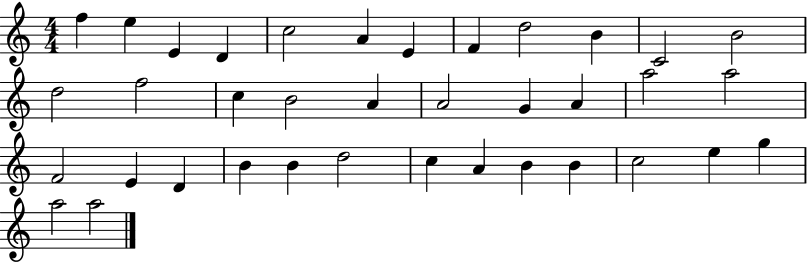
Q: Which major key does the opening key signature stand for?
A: C major